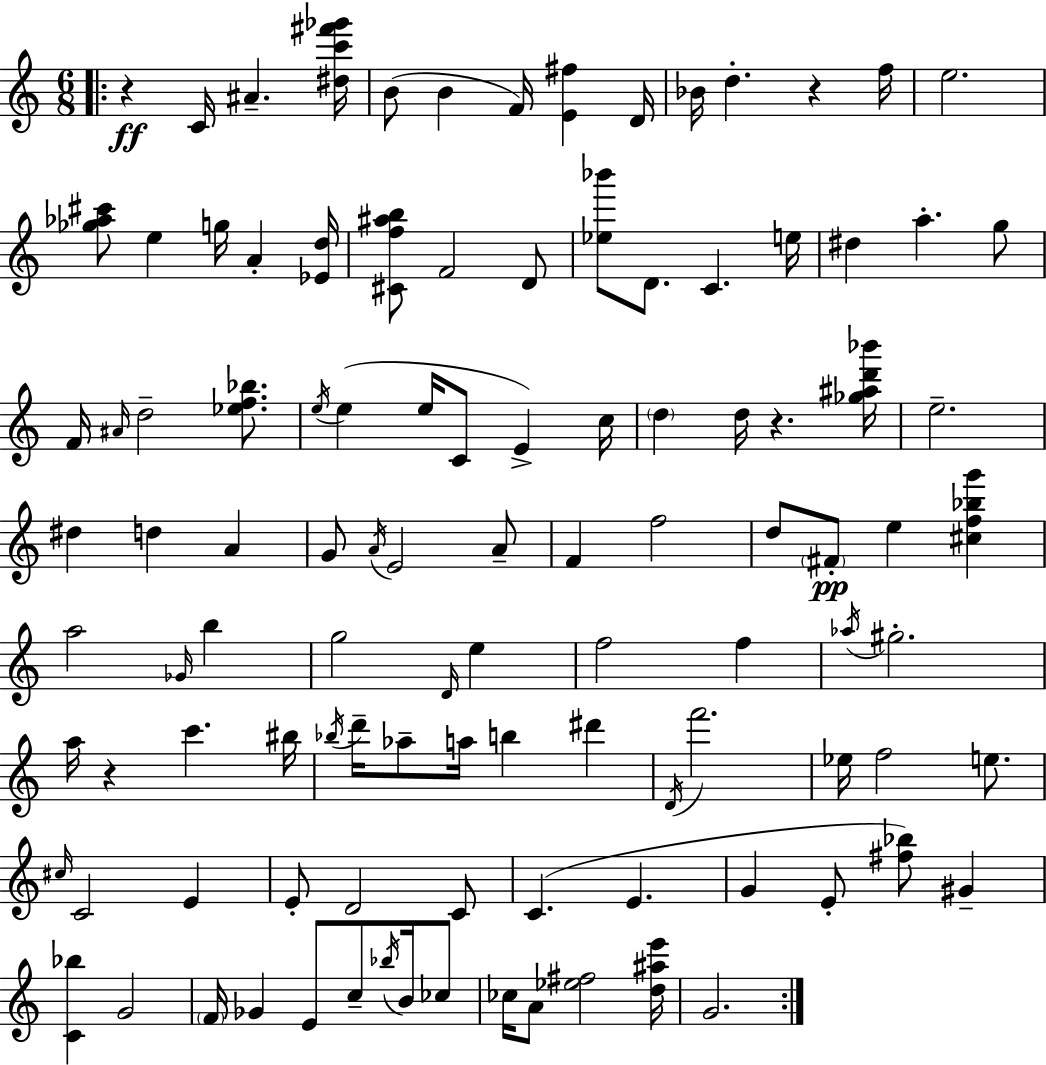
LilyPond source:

{
  \clef treble
  \numericTimeSignature
  \time 6/8
  \key c \major
  \repeat volta 2 { \bar ".|:" r4\ff c'16 ais'4.-- <dis'' c''' fis''' ges'''>16 | b'8( b'4 f'16) <e' fis''>4 d'16 | bes'16 d''4.-. r4 f''16 | e''2. | \break <ges'' aes'' cis'''>8 e''4 g''16 a'4-. <ees' d''>16 | <cis' f'' ais'' b''>8 f'2 d'8 | <ees'' bes'''>8 d'8. c'4. e''16 | dis''4 a''4.-. g''8 | \break f'16 \grace { ais'16 } d''2-- <ees'' f'' bes''>8. | \acciaccatura { e''16 } e''4( e''16 c'8 e'4->) c''16 | \parenthesize d''4 d''16 r4. <ges'' ais'' d''' bes'''>16 | e''2.-- | \break dis''4 d''4 a'4 | g'8 \acciaccatura { a'16 } e'2 a'8-- | f'4 f''2 | d''8 \parenthesize fis'8-.\pp e''4 <cis'' f'' bes'' g'''>4 | \break a''2 \grace { ges'16 } b''4 | g''2 \grace { d'16 } e''4 | f''2 f''4 | \acciaccatura { aes''16 } gis''2.-. | \break a''16 r4 c'''4. bis''16 | \acciaccatura { bes''16 } d'''16-- aes''8-- a''16 b''4 dis'''4 | \acciaccatura { d'16 } f'''2. | ees''16 f''2 e''8. | \break \grace { cis''16 } c'2 e'4 | e'8-. d'2 c'8 | c'4.( e'4. | g'4 e'8-. <fis'' bes''>8) gis'4-- | \break <c' bes''>4 g'2 | \parenthesize f'16 ges'4 e'8 c''8-- \acciaccatura { bes''16 } b'16 ces''8 | ces''16 a'8 <ees'' fis''>2 <d'' ais'' e'''>16 | g'2. | \break }
}